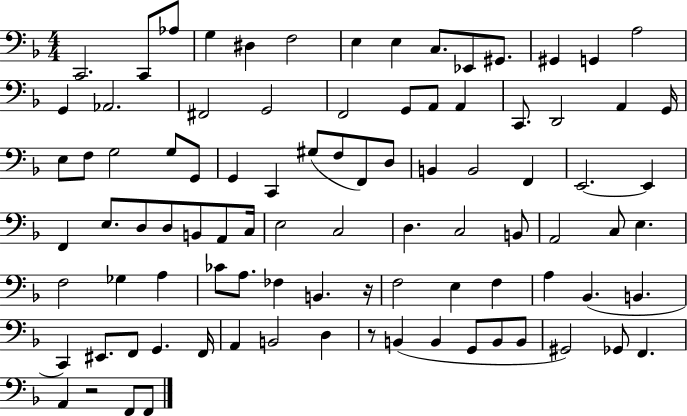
{
  \clef bass
  \numericTimeSignature
  \time 4/4
  \key f \major
  c,2. c,8 aes8 | g4 dis4 f2 | e4 e4 c8. ees,8 gis,8. | gis,4 g,4 a2 | \break g,4 aes,2. | fis,2 g,2 | f,2 g,8 a,8 a,4 | c,8. d,2 a,4 g,16 | \break e8 f8 g2 g8 g,8 | g,4 c,4 gis8( f8 f,8) d8 | b,4 b,2 f,4 | e,2.~ e,4 | \break f,4 e8. d8 d8 b,8 a,8 c16 | e2 c2 | d4. c2 b,8 | a,2 c8 e4. | \break f2 ges4 a4 | ces'8 a8. fes4 b,4. r16 | f2 e4 f4 | a4 bes,4.( b,4. | \break c,4) eis,8. f,8 g,4. f,16 | a,4 b,2 d4 | r8 b,4( b,4 g,8 b,8 b,8 | gis,2) ges,8 f,4. | \break a,4 r2 f,8 f,8 | \bar "|."
}